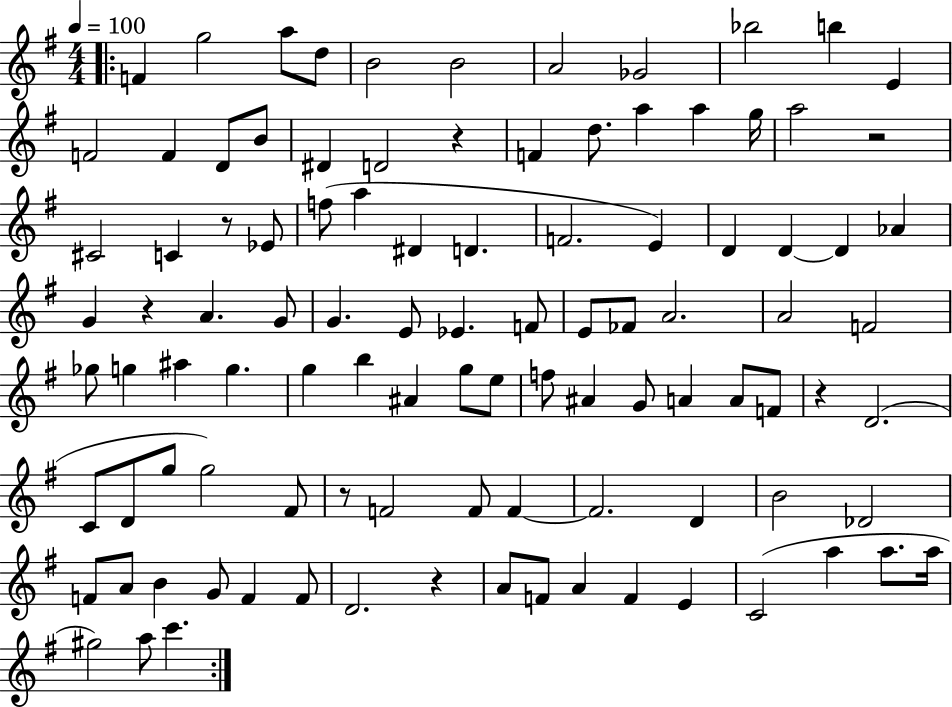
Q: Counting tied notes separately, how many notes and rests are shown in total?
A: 102